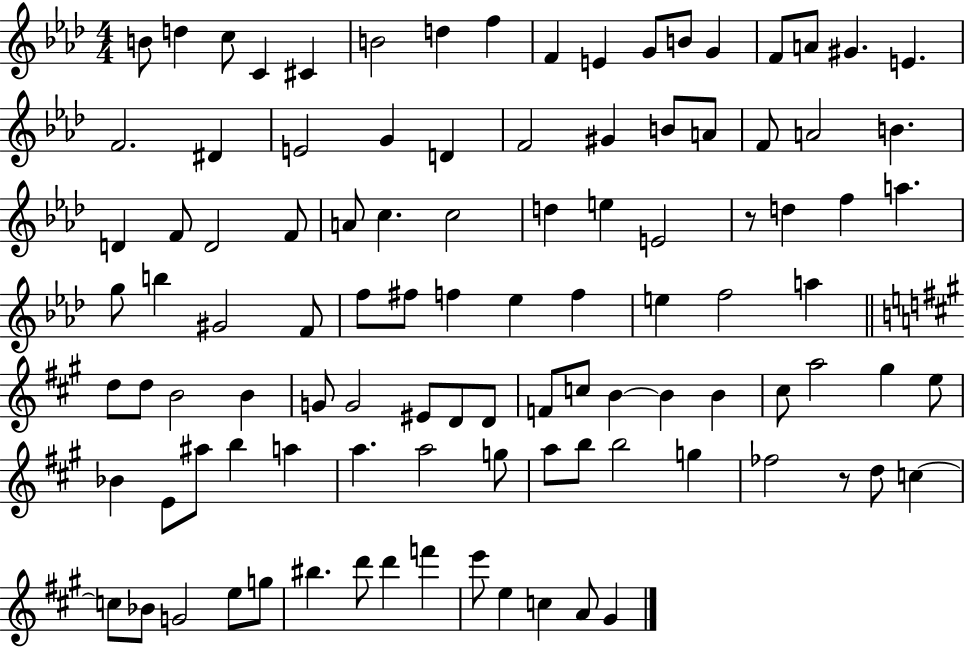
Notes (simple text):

B4/e D5/q C5/e C4/q C#4/q B4/h D5/q F5/q F4/q E4/q G4/e B4/e G4/q F4/e A4/e G#4/q. E4/q. F4/h. D#4/q E4/h G4/q D4/q F4/h G#4/q B4/e A4/e F4/e A4/h B4/q. D4/q F4/e D4/h F4/e A4/e C5/q. C5/h D5/q E5/q E4/h R/e D5/q F5/q A5/q. G5/e B5/q G#4/h F4/e F5/e F#5/e F5/q Eb5/q F5/q E5/q F5/h A5/q D5/e D5/e B4/h B4/q G4/e G4/h E#4/e D4/e D4/e F4/e C5/e B4/q B4/q B4/q C#5/e A5/h G#5/q E5/e Bb4/q E4/e A#5/e B5/q A5/q A5/q. A5/h G5/e A5/e B5/e B5/h G5/q Fb5/h R/e D5/e C5/q C5/e Bb4/e G4/h E5/e G5/e B#5/q. D6/e D6/q F6/q E6/e E5/q C5/q A4/e G#4/q